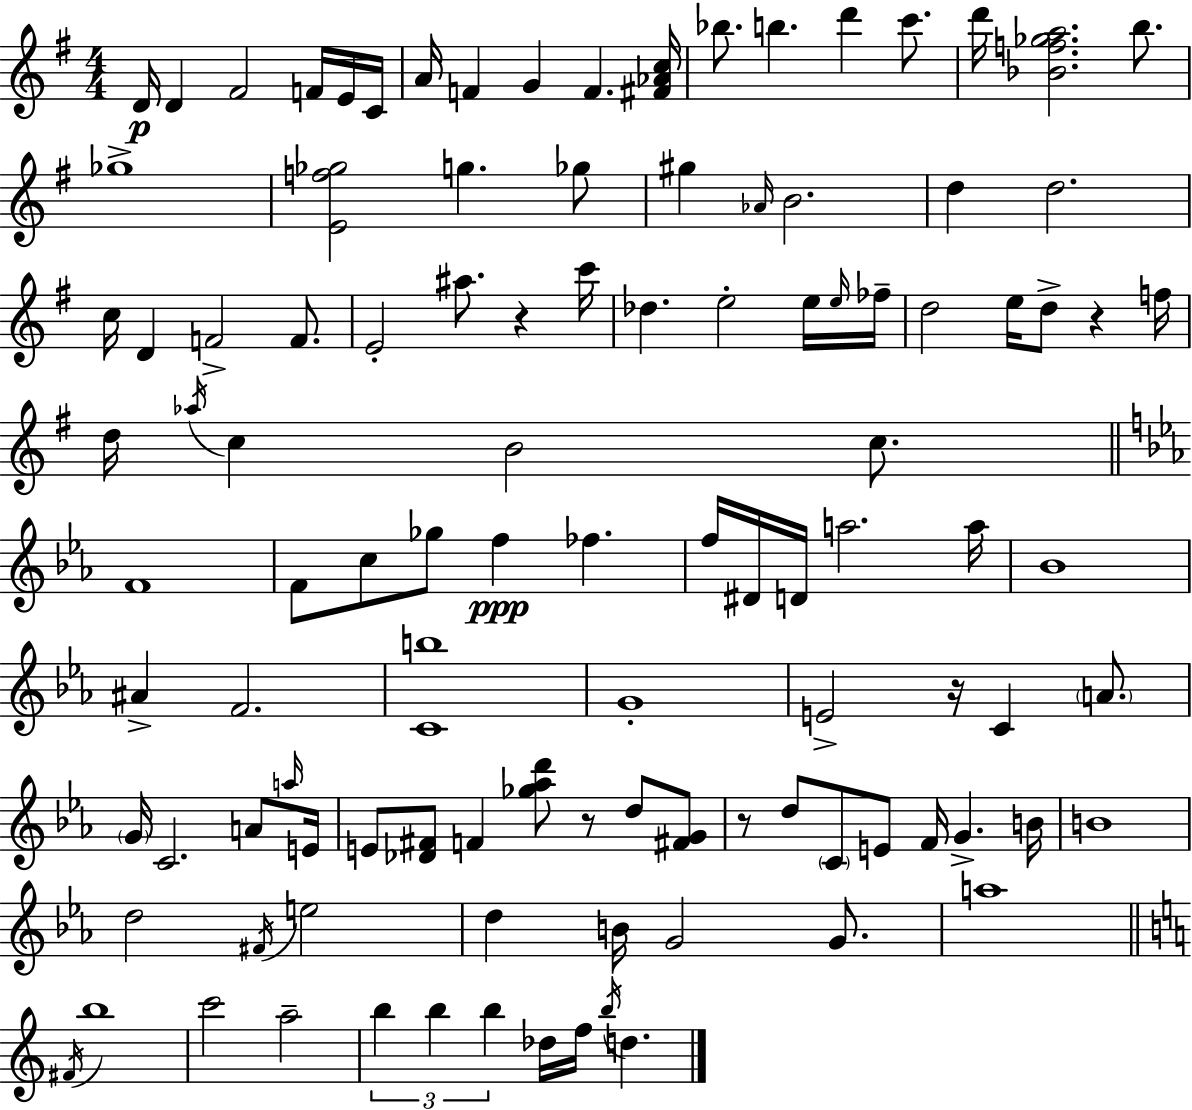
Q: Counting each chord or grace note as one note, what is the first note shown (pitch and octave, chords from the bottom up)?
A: D4